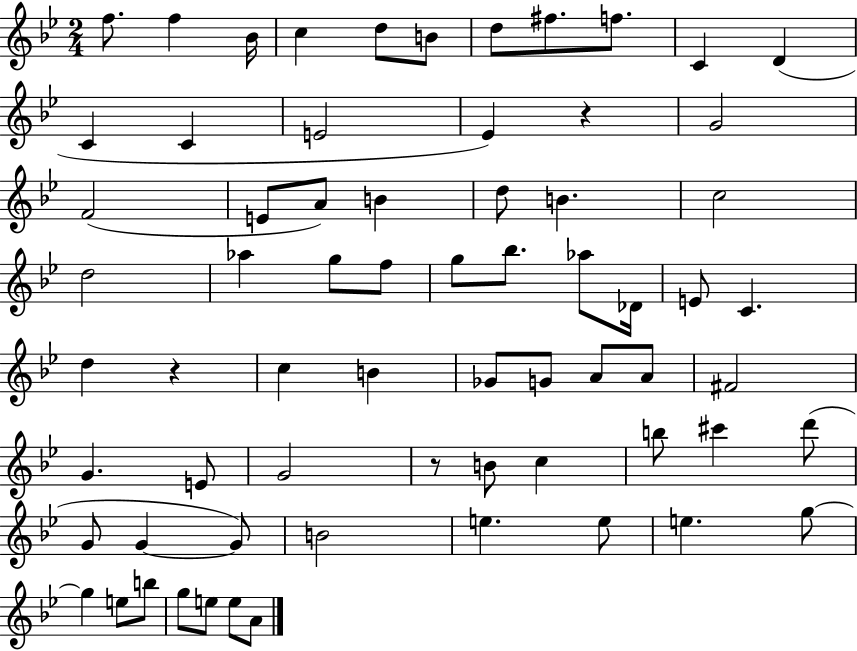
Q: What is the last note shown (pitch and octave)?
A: A4